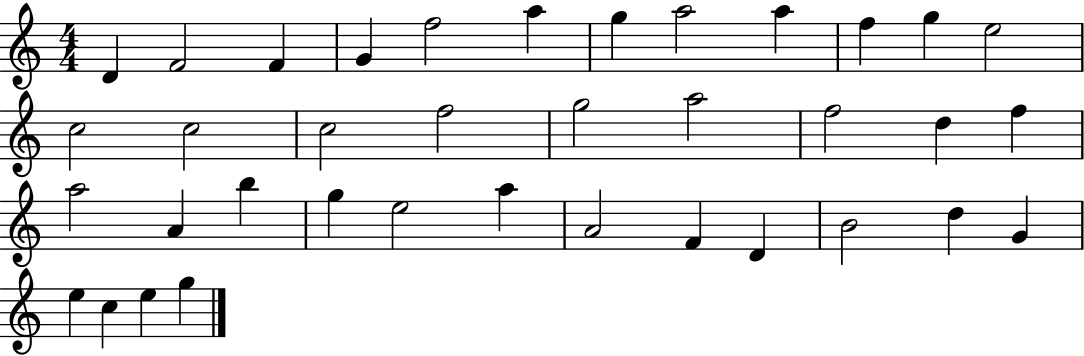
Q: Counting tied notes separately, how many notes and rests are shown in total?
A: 37